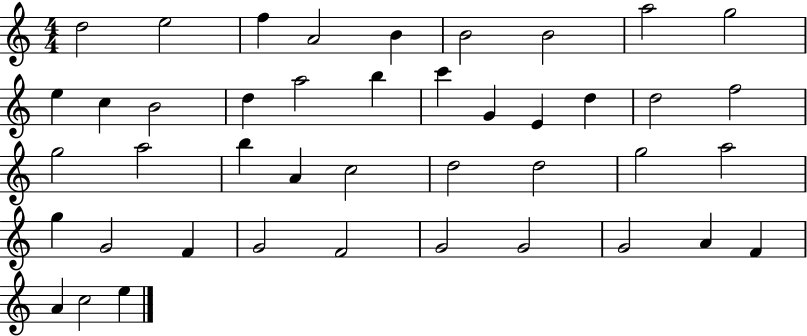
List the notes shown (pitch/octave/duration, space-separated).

D5/h E5/h F5/q A4/h B4/q B4/h B4/h A5/h G5/h E5/q C5/q B4/h D5/q A5/h B5/q C6/q G4/q E4/q D5/q D5/h F5/h G5/h A5/h B5/q A4/q C5/h D5/h D5/h G5/h A5/h G5/q G4/h F4/q G4/h F4/h G4/h G4/h G4/h A4/q F4/q A4/q C5/h E5/q